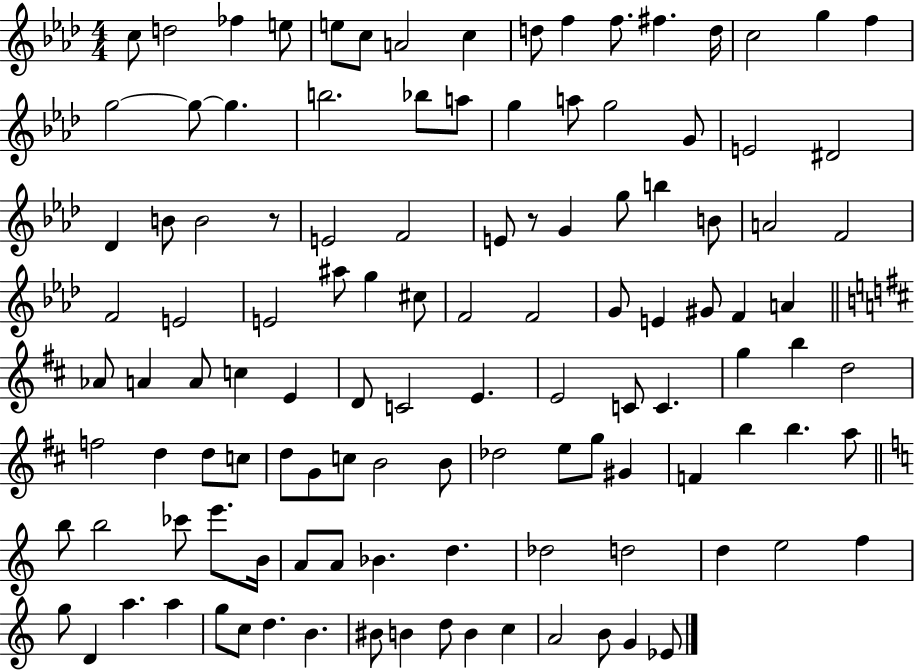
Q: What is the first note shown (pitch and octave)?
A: C5